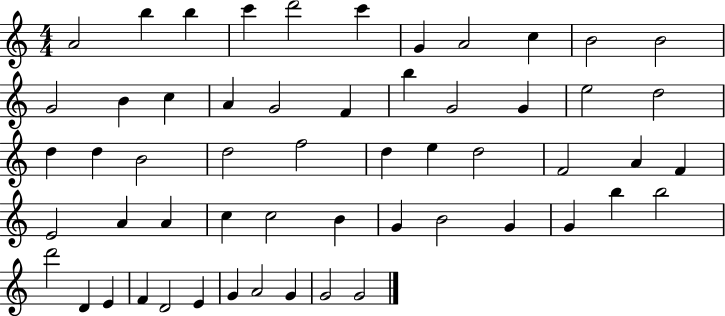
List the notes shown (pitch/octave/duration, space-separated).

A4/h B5/q B5/q C6/q D6/h C6/q G4/q A4/h C5/q B4/h B4/h G4/h B4/q C5/q A4/q G4/h F4/q B5/q G4/h G4/q E5/h D5/h D5/q D5/q B4/h D5/h F5/h D5/q E5/q D5/h F4/h A4/q F4/q E4/h A4/q A4/q C5/q C5/h B4/q G4/q B4/h G4/q G4/q B5/q B5/h D6/h D4/q E4/q F4/q D4/h E4/q G4/q A4/h G4/q G4/h G4/h